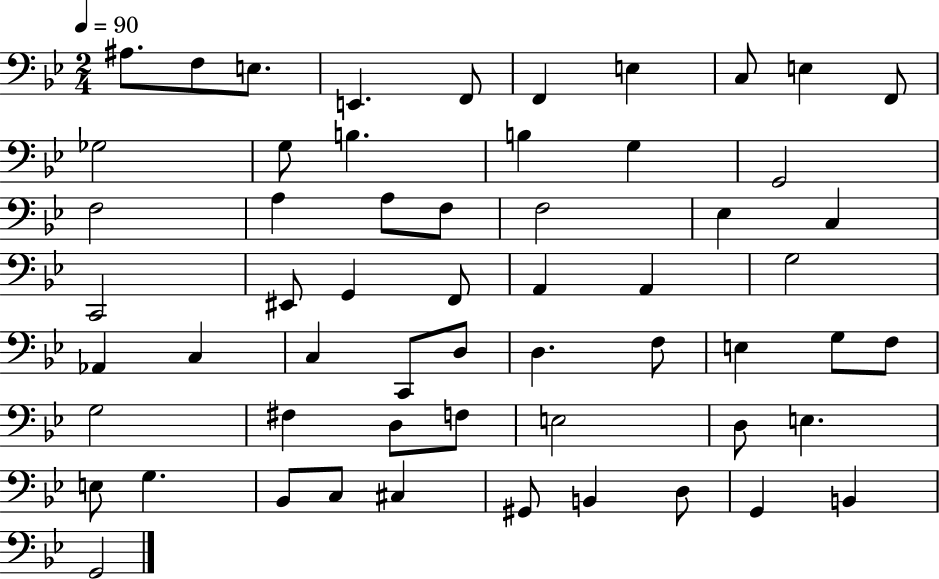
{
  \clef bass
  \numericTimeSignature
  \time 2/4
  \key bes \major
  \tempo 4 = 90
  ais8. f8 e8. | e,4. f,8 | f,4 e4 | c8 e4 f,8 | \break ges2 | g8 b4. | b4 g4 | g,2 | \break f2 | a4 a8 f8 | f2 | ees4 c4 | \break c,2 | eis,8 g,4 f,8 | a,4 a,4 | g2 | \break aes,4 c4 | c4 c,8 d8 | d4. f8 | e4 g8 f8 | \break g2 | fis4 d8 f8 | e2 | d8 e4. | \break e8 g4. | bes,8 c8 cis4 | gis,8 b,4 d8 | g,4 b,4 | \break g,2 | \bar "|."
}